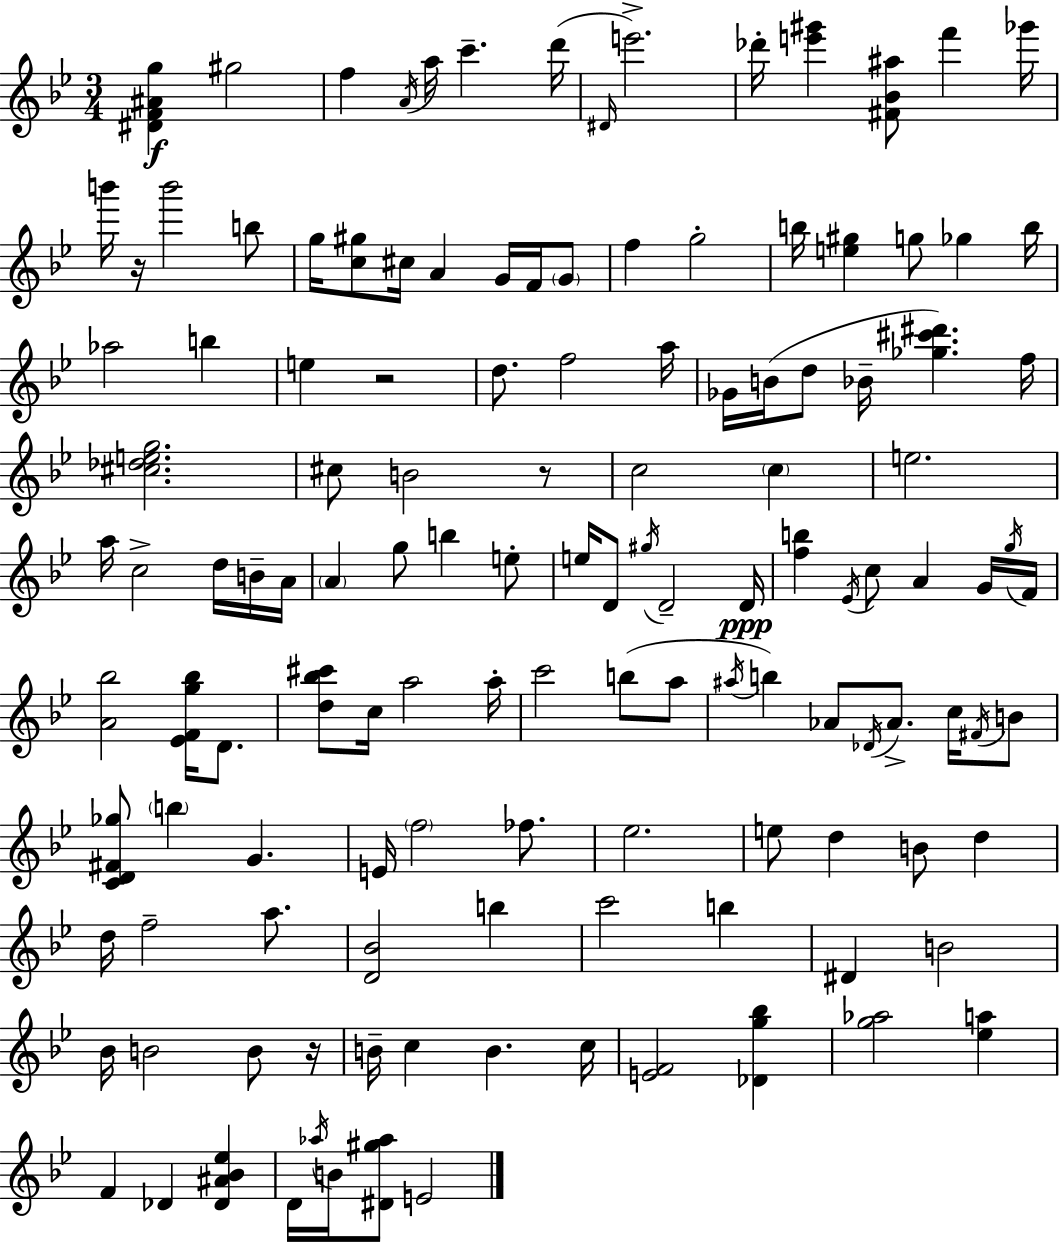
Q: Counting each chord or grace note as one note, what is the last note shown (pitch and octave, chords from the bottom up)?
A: E4